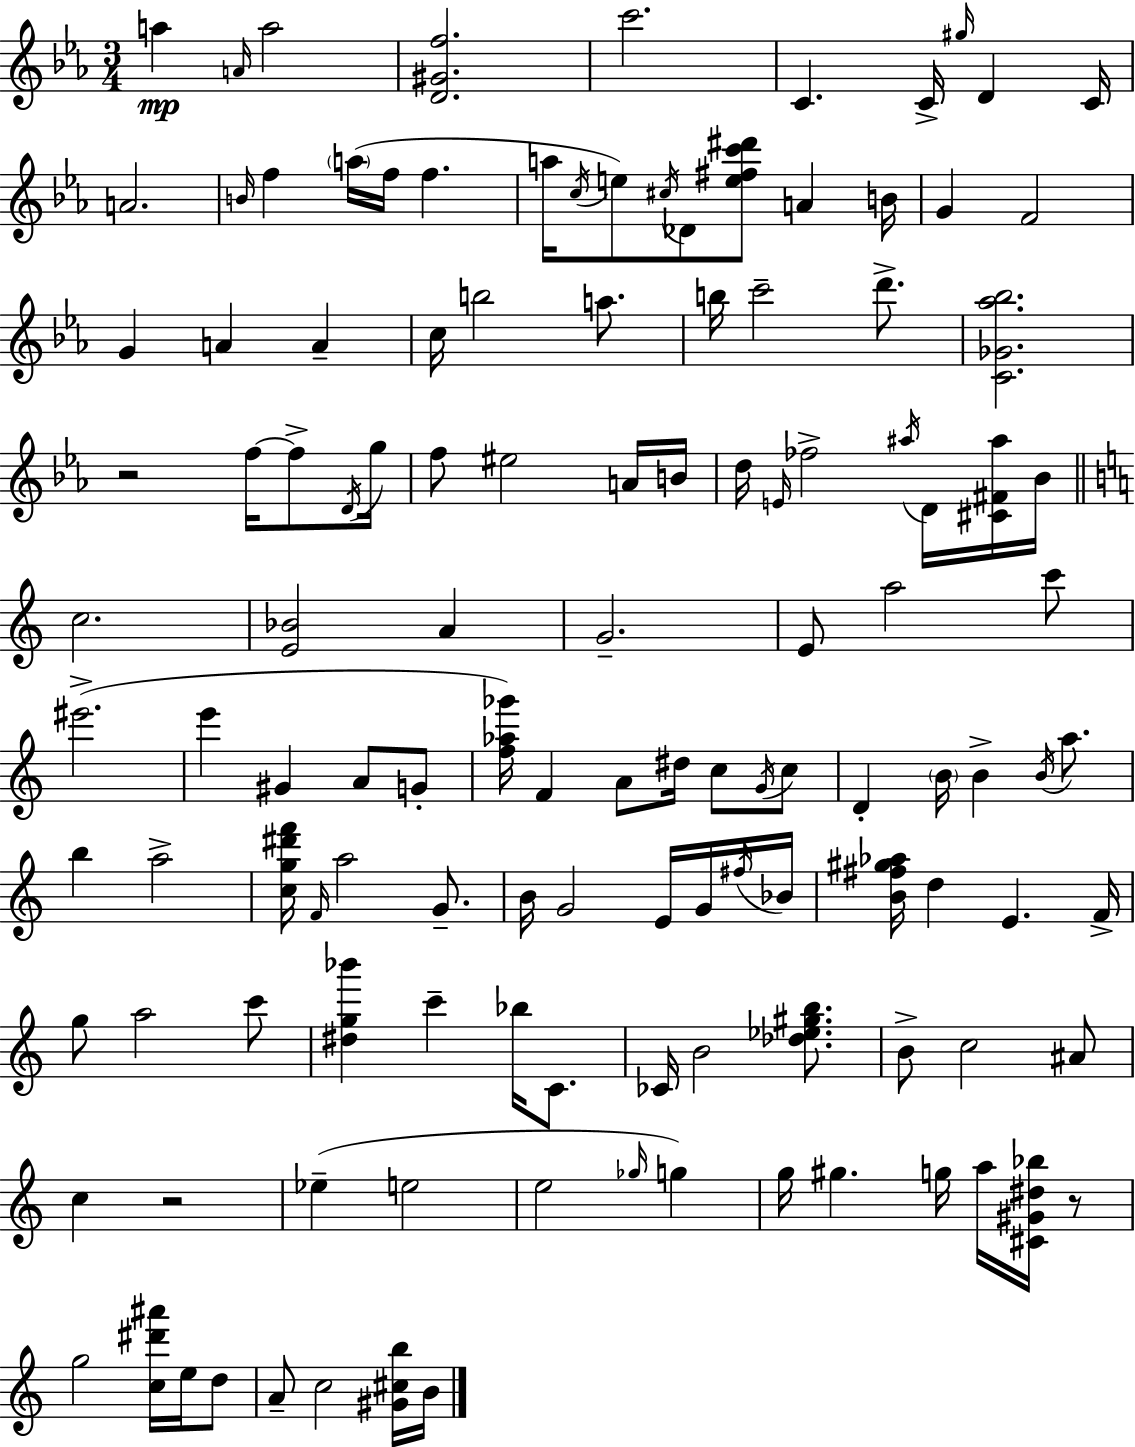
A5/q {A4/s} A5/h [D4,G#4,F5]/h. C6/h. C4/q. C4/s {G#5/s} D4/q C4/s A4/h. {B4/s} F5/q A5/s F5/s F5/q. A5/s {C5/s} E5/e {C#5/s} Db4/e [E5,F#5,C6,D#6]/e A4/q B4/s G4/q F4/h G4/q A4/q A4/q C5/s B5/h A5/e. B5/s C6/h D6/e. [C4,Gb4,Ab5,Bb5]/h. R/h F5/s F5/e {D4/s} G5/s F5/e E#5/h A4/s B4/s D5/s {E4/s} Fb5/h {A#5/s} D4/s [C#4,F#4,A#5]/s Bb4/s C5/h. [E4,Bb4]/h A4/q G4/h. E4/e A5/h C6/e E#6/h. E6/q G#4/q A4/e G4/e [F5,Ab5,Gb6]/s F4/q A4/e D#5/s C5/e {G4/s} C5/e D4/q B4/s B4/q {B4/s} A5/e. B5/q A5/h [C5,G5,D#6,F6]/s {F4/s} A5/h G4/e. B4/s G4/h E4/s G4/s {F#5/s} Bb4/s [B4,F#5,G#5,Ab5]/s D5/q E4/q. F4/s G5/e A5/h C6/e [D#5,G5,Bb6]/q C6/q Bb5/s C4/e. Cb4/s B4/h [Db5,Eb5,G#5,B5]/e. B4/e C5/h A#4/e C5/q R/h Eb5/q E5/h E5/h {Gb5/s} G5/q G5/s G#5/q. G5/s A5/s [C#4,G#4,D#5,Bb5]/s R/e G5/h [C5,D#6,A#6]/s E5/s D5/e A4/e C5/h [G#4,C#5,B5]/s B4/s